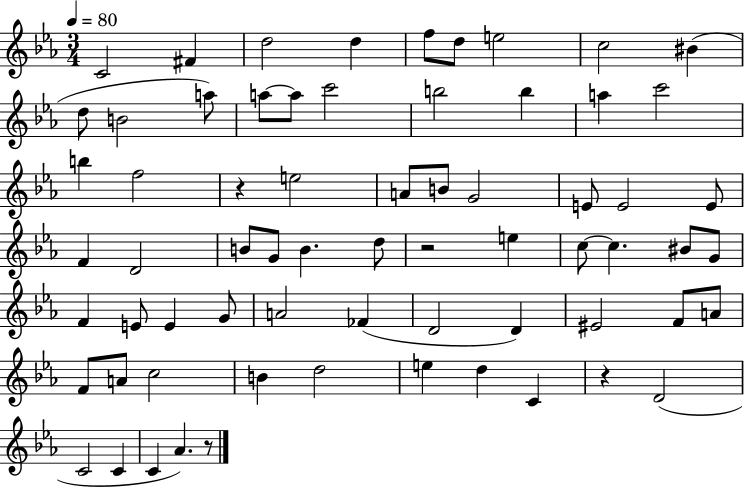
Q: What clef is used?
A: treble